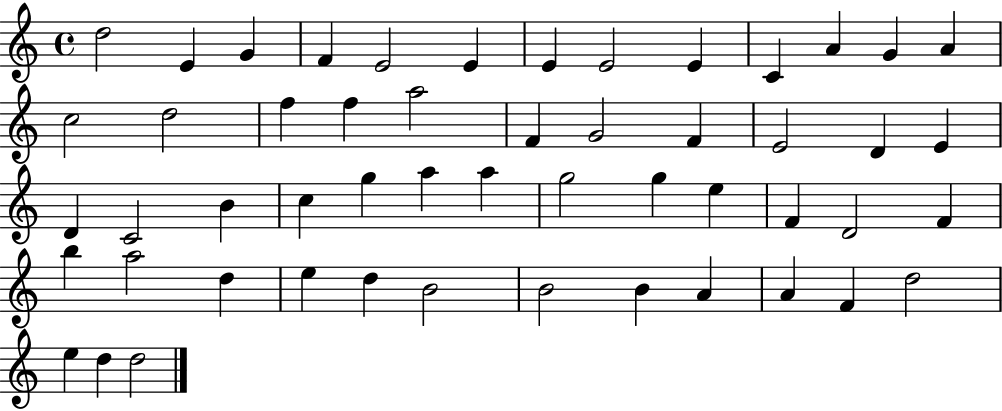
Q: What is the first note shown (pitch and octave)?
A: D5